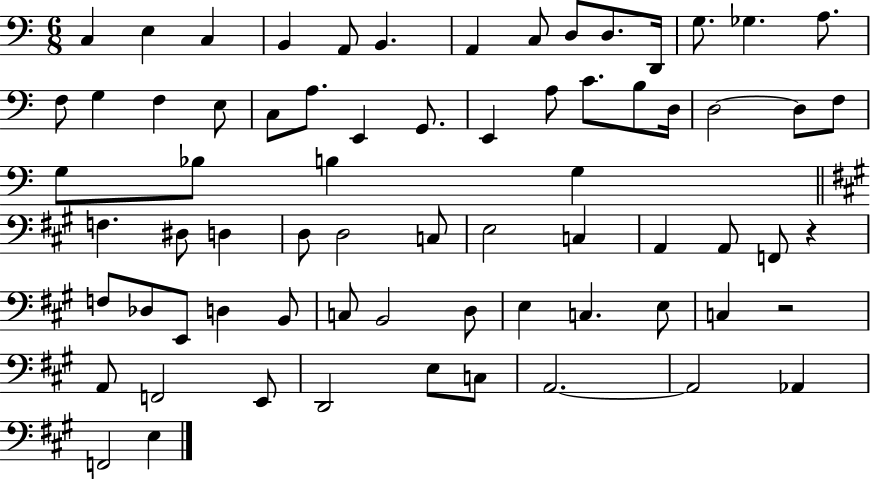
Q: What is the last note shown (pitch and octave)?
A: E3